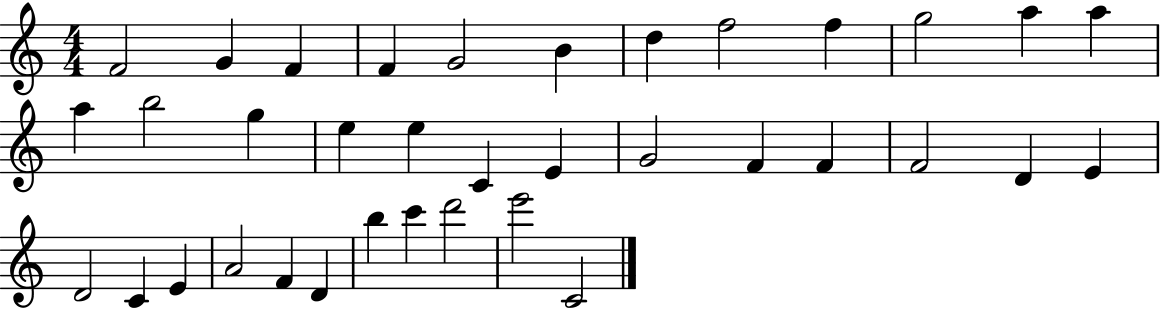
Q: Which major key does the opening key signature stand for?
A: C major